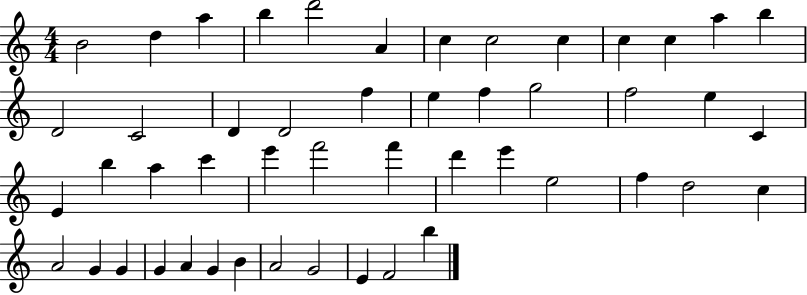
{
  \clef treble
  \numericTimeSignature
  \time 4/4
  \key c \major
  b'2 d''4 a''4 | b''4 d'''2 a'4 | c''4 c''2 c''4 | c''4 c''4 a''4 b''4 | \break d'2 c'2 | d'4 d'2 f''4 | e''4 f''4 g''2 | f''2 e''4 c'4 | \break e'4 b''4 a''4 c'''4 | e'''4 f'''2 f'''4 | d'''4 e'''4 e''2 | f''4 d''2 c''4 | \break a'2 g'4 g'4 | g'4 a'4 g'4 b'4 | a'2 g'2 | e'4 f'2 b''4 | \break \bar "|."
}